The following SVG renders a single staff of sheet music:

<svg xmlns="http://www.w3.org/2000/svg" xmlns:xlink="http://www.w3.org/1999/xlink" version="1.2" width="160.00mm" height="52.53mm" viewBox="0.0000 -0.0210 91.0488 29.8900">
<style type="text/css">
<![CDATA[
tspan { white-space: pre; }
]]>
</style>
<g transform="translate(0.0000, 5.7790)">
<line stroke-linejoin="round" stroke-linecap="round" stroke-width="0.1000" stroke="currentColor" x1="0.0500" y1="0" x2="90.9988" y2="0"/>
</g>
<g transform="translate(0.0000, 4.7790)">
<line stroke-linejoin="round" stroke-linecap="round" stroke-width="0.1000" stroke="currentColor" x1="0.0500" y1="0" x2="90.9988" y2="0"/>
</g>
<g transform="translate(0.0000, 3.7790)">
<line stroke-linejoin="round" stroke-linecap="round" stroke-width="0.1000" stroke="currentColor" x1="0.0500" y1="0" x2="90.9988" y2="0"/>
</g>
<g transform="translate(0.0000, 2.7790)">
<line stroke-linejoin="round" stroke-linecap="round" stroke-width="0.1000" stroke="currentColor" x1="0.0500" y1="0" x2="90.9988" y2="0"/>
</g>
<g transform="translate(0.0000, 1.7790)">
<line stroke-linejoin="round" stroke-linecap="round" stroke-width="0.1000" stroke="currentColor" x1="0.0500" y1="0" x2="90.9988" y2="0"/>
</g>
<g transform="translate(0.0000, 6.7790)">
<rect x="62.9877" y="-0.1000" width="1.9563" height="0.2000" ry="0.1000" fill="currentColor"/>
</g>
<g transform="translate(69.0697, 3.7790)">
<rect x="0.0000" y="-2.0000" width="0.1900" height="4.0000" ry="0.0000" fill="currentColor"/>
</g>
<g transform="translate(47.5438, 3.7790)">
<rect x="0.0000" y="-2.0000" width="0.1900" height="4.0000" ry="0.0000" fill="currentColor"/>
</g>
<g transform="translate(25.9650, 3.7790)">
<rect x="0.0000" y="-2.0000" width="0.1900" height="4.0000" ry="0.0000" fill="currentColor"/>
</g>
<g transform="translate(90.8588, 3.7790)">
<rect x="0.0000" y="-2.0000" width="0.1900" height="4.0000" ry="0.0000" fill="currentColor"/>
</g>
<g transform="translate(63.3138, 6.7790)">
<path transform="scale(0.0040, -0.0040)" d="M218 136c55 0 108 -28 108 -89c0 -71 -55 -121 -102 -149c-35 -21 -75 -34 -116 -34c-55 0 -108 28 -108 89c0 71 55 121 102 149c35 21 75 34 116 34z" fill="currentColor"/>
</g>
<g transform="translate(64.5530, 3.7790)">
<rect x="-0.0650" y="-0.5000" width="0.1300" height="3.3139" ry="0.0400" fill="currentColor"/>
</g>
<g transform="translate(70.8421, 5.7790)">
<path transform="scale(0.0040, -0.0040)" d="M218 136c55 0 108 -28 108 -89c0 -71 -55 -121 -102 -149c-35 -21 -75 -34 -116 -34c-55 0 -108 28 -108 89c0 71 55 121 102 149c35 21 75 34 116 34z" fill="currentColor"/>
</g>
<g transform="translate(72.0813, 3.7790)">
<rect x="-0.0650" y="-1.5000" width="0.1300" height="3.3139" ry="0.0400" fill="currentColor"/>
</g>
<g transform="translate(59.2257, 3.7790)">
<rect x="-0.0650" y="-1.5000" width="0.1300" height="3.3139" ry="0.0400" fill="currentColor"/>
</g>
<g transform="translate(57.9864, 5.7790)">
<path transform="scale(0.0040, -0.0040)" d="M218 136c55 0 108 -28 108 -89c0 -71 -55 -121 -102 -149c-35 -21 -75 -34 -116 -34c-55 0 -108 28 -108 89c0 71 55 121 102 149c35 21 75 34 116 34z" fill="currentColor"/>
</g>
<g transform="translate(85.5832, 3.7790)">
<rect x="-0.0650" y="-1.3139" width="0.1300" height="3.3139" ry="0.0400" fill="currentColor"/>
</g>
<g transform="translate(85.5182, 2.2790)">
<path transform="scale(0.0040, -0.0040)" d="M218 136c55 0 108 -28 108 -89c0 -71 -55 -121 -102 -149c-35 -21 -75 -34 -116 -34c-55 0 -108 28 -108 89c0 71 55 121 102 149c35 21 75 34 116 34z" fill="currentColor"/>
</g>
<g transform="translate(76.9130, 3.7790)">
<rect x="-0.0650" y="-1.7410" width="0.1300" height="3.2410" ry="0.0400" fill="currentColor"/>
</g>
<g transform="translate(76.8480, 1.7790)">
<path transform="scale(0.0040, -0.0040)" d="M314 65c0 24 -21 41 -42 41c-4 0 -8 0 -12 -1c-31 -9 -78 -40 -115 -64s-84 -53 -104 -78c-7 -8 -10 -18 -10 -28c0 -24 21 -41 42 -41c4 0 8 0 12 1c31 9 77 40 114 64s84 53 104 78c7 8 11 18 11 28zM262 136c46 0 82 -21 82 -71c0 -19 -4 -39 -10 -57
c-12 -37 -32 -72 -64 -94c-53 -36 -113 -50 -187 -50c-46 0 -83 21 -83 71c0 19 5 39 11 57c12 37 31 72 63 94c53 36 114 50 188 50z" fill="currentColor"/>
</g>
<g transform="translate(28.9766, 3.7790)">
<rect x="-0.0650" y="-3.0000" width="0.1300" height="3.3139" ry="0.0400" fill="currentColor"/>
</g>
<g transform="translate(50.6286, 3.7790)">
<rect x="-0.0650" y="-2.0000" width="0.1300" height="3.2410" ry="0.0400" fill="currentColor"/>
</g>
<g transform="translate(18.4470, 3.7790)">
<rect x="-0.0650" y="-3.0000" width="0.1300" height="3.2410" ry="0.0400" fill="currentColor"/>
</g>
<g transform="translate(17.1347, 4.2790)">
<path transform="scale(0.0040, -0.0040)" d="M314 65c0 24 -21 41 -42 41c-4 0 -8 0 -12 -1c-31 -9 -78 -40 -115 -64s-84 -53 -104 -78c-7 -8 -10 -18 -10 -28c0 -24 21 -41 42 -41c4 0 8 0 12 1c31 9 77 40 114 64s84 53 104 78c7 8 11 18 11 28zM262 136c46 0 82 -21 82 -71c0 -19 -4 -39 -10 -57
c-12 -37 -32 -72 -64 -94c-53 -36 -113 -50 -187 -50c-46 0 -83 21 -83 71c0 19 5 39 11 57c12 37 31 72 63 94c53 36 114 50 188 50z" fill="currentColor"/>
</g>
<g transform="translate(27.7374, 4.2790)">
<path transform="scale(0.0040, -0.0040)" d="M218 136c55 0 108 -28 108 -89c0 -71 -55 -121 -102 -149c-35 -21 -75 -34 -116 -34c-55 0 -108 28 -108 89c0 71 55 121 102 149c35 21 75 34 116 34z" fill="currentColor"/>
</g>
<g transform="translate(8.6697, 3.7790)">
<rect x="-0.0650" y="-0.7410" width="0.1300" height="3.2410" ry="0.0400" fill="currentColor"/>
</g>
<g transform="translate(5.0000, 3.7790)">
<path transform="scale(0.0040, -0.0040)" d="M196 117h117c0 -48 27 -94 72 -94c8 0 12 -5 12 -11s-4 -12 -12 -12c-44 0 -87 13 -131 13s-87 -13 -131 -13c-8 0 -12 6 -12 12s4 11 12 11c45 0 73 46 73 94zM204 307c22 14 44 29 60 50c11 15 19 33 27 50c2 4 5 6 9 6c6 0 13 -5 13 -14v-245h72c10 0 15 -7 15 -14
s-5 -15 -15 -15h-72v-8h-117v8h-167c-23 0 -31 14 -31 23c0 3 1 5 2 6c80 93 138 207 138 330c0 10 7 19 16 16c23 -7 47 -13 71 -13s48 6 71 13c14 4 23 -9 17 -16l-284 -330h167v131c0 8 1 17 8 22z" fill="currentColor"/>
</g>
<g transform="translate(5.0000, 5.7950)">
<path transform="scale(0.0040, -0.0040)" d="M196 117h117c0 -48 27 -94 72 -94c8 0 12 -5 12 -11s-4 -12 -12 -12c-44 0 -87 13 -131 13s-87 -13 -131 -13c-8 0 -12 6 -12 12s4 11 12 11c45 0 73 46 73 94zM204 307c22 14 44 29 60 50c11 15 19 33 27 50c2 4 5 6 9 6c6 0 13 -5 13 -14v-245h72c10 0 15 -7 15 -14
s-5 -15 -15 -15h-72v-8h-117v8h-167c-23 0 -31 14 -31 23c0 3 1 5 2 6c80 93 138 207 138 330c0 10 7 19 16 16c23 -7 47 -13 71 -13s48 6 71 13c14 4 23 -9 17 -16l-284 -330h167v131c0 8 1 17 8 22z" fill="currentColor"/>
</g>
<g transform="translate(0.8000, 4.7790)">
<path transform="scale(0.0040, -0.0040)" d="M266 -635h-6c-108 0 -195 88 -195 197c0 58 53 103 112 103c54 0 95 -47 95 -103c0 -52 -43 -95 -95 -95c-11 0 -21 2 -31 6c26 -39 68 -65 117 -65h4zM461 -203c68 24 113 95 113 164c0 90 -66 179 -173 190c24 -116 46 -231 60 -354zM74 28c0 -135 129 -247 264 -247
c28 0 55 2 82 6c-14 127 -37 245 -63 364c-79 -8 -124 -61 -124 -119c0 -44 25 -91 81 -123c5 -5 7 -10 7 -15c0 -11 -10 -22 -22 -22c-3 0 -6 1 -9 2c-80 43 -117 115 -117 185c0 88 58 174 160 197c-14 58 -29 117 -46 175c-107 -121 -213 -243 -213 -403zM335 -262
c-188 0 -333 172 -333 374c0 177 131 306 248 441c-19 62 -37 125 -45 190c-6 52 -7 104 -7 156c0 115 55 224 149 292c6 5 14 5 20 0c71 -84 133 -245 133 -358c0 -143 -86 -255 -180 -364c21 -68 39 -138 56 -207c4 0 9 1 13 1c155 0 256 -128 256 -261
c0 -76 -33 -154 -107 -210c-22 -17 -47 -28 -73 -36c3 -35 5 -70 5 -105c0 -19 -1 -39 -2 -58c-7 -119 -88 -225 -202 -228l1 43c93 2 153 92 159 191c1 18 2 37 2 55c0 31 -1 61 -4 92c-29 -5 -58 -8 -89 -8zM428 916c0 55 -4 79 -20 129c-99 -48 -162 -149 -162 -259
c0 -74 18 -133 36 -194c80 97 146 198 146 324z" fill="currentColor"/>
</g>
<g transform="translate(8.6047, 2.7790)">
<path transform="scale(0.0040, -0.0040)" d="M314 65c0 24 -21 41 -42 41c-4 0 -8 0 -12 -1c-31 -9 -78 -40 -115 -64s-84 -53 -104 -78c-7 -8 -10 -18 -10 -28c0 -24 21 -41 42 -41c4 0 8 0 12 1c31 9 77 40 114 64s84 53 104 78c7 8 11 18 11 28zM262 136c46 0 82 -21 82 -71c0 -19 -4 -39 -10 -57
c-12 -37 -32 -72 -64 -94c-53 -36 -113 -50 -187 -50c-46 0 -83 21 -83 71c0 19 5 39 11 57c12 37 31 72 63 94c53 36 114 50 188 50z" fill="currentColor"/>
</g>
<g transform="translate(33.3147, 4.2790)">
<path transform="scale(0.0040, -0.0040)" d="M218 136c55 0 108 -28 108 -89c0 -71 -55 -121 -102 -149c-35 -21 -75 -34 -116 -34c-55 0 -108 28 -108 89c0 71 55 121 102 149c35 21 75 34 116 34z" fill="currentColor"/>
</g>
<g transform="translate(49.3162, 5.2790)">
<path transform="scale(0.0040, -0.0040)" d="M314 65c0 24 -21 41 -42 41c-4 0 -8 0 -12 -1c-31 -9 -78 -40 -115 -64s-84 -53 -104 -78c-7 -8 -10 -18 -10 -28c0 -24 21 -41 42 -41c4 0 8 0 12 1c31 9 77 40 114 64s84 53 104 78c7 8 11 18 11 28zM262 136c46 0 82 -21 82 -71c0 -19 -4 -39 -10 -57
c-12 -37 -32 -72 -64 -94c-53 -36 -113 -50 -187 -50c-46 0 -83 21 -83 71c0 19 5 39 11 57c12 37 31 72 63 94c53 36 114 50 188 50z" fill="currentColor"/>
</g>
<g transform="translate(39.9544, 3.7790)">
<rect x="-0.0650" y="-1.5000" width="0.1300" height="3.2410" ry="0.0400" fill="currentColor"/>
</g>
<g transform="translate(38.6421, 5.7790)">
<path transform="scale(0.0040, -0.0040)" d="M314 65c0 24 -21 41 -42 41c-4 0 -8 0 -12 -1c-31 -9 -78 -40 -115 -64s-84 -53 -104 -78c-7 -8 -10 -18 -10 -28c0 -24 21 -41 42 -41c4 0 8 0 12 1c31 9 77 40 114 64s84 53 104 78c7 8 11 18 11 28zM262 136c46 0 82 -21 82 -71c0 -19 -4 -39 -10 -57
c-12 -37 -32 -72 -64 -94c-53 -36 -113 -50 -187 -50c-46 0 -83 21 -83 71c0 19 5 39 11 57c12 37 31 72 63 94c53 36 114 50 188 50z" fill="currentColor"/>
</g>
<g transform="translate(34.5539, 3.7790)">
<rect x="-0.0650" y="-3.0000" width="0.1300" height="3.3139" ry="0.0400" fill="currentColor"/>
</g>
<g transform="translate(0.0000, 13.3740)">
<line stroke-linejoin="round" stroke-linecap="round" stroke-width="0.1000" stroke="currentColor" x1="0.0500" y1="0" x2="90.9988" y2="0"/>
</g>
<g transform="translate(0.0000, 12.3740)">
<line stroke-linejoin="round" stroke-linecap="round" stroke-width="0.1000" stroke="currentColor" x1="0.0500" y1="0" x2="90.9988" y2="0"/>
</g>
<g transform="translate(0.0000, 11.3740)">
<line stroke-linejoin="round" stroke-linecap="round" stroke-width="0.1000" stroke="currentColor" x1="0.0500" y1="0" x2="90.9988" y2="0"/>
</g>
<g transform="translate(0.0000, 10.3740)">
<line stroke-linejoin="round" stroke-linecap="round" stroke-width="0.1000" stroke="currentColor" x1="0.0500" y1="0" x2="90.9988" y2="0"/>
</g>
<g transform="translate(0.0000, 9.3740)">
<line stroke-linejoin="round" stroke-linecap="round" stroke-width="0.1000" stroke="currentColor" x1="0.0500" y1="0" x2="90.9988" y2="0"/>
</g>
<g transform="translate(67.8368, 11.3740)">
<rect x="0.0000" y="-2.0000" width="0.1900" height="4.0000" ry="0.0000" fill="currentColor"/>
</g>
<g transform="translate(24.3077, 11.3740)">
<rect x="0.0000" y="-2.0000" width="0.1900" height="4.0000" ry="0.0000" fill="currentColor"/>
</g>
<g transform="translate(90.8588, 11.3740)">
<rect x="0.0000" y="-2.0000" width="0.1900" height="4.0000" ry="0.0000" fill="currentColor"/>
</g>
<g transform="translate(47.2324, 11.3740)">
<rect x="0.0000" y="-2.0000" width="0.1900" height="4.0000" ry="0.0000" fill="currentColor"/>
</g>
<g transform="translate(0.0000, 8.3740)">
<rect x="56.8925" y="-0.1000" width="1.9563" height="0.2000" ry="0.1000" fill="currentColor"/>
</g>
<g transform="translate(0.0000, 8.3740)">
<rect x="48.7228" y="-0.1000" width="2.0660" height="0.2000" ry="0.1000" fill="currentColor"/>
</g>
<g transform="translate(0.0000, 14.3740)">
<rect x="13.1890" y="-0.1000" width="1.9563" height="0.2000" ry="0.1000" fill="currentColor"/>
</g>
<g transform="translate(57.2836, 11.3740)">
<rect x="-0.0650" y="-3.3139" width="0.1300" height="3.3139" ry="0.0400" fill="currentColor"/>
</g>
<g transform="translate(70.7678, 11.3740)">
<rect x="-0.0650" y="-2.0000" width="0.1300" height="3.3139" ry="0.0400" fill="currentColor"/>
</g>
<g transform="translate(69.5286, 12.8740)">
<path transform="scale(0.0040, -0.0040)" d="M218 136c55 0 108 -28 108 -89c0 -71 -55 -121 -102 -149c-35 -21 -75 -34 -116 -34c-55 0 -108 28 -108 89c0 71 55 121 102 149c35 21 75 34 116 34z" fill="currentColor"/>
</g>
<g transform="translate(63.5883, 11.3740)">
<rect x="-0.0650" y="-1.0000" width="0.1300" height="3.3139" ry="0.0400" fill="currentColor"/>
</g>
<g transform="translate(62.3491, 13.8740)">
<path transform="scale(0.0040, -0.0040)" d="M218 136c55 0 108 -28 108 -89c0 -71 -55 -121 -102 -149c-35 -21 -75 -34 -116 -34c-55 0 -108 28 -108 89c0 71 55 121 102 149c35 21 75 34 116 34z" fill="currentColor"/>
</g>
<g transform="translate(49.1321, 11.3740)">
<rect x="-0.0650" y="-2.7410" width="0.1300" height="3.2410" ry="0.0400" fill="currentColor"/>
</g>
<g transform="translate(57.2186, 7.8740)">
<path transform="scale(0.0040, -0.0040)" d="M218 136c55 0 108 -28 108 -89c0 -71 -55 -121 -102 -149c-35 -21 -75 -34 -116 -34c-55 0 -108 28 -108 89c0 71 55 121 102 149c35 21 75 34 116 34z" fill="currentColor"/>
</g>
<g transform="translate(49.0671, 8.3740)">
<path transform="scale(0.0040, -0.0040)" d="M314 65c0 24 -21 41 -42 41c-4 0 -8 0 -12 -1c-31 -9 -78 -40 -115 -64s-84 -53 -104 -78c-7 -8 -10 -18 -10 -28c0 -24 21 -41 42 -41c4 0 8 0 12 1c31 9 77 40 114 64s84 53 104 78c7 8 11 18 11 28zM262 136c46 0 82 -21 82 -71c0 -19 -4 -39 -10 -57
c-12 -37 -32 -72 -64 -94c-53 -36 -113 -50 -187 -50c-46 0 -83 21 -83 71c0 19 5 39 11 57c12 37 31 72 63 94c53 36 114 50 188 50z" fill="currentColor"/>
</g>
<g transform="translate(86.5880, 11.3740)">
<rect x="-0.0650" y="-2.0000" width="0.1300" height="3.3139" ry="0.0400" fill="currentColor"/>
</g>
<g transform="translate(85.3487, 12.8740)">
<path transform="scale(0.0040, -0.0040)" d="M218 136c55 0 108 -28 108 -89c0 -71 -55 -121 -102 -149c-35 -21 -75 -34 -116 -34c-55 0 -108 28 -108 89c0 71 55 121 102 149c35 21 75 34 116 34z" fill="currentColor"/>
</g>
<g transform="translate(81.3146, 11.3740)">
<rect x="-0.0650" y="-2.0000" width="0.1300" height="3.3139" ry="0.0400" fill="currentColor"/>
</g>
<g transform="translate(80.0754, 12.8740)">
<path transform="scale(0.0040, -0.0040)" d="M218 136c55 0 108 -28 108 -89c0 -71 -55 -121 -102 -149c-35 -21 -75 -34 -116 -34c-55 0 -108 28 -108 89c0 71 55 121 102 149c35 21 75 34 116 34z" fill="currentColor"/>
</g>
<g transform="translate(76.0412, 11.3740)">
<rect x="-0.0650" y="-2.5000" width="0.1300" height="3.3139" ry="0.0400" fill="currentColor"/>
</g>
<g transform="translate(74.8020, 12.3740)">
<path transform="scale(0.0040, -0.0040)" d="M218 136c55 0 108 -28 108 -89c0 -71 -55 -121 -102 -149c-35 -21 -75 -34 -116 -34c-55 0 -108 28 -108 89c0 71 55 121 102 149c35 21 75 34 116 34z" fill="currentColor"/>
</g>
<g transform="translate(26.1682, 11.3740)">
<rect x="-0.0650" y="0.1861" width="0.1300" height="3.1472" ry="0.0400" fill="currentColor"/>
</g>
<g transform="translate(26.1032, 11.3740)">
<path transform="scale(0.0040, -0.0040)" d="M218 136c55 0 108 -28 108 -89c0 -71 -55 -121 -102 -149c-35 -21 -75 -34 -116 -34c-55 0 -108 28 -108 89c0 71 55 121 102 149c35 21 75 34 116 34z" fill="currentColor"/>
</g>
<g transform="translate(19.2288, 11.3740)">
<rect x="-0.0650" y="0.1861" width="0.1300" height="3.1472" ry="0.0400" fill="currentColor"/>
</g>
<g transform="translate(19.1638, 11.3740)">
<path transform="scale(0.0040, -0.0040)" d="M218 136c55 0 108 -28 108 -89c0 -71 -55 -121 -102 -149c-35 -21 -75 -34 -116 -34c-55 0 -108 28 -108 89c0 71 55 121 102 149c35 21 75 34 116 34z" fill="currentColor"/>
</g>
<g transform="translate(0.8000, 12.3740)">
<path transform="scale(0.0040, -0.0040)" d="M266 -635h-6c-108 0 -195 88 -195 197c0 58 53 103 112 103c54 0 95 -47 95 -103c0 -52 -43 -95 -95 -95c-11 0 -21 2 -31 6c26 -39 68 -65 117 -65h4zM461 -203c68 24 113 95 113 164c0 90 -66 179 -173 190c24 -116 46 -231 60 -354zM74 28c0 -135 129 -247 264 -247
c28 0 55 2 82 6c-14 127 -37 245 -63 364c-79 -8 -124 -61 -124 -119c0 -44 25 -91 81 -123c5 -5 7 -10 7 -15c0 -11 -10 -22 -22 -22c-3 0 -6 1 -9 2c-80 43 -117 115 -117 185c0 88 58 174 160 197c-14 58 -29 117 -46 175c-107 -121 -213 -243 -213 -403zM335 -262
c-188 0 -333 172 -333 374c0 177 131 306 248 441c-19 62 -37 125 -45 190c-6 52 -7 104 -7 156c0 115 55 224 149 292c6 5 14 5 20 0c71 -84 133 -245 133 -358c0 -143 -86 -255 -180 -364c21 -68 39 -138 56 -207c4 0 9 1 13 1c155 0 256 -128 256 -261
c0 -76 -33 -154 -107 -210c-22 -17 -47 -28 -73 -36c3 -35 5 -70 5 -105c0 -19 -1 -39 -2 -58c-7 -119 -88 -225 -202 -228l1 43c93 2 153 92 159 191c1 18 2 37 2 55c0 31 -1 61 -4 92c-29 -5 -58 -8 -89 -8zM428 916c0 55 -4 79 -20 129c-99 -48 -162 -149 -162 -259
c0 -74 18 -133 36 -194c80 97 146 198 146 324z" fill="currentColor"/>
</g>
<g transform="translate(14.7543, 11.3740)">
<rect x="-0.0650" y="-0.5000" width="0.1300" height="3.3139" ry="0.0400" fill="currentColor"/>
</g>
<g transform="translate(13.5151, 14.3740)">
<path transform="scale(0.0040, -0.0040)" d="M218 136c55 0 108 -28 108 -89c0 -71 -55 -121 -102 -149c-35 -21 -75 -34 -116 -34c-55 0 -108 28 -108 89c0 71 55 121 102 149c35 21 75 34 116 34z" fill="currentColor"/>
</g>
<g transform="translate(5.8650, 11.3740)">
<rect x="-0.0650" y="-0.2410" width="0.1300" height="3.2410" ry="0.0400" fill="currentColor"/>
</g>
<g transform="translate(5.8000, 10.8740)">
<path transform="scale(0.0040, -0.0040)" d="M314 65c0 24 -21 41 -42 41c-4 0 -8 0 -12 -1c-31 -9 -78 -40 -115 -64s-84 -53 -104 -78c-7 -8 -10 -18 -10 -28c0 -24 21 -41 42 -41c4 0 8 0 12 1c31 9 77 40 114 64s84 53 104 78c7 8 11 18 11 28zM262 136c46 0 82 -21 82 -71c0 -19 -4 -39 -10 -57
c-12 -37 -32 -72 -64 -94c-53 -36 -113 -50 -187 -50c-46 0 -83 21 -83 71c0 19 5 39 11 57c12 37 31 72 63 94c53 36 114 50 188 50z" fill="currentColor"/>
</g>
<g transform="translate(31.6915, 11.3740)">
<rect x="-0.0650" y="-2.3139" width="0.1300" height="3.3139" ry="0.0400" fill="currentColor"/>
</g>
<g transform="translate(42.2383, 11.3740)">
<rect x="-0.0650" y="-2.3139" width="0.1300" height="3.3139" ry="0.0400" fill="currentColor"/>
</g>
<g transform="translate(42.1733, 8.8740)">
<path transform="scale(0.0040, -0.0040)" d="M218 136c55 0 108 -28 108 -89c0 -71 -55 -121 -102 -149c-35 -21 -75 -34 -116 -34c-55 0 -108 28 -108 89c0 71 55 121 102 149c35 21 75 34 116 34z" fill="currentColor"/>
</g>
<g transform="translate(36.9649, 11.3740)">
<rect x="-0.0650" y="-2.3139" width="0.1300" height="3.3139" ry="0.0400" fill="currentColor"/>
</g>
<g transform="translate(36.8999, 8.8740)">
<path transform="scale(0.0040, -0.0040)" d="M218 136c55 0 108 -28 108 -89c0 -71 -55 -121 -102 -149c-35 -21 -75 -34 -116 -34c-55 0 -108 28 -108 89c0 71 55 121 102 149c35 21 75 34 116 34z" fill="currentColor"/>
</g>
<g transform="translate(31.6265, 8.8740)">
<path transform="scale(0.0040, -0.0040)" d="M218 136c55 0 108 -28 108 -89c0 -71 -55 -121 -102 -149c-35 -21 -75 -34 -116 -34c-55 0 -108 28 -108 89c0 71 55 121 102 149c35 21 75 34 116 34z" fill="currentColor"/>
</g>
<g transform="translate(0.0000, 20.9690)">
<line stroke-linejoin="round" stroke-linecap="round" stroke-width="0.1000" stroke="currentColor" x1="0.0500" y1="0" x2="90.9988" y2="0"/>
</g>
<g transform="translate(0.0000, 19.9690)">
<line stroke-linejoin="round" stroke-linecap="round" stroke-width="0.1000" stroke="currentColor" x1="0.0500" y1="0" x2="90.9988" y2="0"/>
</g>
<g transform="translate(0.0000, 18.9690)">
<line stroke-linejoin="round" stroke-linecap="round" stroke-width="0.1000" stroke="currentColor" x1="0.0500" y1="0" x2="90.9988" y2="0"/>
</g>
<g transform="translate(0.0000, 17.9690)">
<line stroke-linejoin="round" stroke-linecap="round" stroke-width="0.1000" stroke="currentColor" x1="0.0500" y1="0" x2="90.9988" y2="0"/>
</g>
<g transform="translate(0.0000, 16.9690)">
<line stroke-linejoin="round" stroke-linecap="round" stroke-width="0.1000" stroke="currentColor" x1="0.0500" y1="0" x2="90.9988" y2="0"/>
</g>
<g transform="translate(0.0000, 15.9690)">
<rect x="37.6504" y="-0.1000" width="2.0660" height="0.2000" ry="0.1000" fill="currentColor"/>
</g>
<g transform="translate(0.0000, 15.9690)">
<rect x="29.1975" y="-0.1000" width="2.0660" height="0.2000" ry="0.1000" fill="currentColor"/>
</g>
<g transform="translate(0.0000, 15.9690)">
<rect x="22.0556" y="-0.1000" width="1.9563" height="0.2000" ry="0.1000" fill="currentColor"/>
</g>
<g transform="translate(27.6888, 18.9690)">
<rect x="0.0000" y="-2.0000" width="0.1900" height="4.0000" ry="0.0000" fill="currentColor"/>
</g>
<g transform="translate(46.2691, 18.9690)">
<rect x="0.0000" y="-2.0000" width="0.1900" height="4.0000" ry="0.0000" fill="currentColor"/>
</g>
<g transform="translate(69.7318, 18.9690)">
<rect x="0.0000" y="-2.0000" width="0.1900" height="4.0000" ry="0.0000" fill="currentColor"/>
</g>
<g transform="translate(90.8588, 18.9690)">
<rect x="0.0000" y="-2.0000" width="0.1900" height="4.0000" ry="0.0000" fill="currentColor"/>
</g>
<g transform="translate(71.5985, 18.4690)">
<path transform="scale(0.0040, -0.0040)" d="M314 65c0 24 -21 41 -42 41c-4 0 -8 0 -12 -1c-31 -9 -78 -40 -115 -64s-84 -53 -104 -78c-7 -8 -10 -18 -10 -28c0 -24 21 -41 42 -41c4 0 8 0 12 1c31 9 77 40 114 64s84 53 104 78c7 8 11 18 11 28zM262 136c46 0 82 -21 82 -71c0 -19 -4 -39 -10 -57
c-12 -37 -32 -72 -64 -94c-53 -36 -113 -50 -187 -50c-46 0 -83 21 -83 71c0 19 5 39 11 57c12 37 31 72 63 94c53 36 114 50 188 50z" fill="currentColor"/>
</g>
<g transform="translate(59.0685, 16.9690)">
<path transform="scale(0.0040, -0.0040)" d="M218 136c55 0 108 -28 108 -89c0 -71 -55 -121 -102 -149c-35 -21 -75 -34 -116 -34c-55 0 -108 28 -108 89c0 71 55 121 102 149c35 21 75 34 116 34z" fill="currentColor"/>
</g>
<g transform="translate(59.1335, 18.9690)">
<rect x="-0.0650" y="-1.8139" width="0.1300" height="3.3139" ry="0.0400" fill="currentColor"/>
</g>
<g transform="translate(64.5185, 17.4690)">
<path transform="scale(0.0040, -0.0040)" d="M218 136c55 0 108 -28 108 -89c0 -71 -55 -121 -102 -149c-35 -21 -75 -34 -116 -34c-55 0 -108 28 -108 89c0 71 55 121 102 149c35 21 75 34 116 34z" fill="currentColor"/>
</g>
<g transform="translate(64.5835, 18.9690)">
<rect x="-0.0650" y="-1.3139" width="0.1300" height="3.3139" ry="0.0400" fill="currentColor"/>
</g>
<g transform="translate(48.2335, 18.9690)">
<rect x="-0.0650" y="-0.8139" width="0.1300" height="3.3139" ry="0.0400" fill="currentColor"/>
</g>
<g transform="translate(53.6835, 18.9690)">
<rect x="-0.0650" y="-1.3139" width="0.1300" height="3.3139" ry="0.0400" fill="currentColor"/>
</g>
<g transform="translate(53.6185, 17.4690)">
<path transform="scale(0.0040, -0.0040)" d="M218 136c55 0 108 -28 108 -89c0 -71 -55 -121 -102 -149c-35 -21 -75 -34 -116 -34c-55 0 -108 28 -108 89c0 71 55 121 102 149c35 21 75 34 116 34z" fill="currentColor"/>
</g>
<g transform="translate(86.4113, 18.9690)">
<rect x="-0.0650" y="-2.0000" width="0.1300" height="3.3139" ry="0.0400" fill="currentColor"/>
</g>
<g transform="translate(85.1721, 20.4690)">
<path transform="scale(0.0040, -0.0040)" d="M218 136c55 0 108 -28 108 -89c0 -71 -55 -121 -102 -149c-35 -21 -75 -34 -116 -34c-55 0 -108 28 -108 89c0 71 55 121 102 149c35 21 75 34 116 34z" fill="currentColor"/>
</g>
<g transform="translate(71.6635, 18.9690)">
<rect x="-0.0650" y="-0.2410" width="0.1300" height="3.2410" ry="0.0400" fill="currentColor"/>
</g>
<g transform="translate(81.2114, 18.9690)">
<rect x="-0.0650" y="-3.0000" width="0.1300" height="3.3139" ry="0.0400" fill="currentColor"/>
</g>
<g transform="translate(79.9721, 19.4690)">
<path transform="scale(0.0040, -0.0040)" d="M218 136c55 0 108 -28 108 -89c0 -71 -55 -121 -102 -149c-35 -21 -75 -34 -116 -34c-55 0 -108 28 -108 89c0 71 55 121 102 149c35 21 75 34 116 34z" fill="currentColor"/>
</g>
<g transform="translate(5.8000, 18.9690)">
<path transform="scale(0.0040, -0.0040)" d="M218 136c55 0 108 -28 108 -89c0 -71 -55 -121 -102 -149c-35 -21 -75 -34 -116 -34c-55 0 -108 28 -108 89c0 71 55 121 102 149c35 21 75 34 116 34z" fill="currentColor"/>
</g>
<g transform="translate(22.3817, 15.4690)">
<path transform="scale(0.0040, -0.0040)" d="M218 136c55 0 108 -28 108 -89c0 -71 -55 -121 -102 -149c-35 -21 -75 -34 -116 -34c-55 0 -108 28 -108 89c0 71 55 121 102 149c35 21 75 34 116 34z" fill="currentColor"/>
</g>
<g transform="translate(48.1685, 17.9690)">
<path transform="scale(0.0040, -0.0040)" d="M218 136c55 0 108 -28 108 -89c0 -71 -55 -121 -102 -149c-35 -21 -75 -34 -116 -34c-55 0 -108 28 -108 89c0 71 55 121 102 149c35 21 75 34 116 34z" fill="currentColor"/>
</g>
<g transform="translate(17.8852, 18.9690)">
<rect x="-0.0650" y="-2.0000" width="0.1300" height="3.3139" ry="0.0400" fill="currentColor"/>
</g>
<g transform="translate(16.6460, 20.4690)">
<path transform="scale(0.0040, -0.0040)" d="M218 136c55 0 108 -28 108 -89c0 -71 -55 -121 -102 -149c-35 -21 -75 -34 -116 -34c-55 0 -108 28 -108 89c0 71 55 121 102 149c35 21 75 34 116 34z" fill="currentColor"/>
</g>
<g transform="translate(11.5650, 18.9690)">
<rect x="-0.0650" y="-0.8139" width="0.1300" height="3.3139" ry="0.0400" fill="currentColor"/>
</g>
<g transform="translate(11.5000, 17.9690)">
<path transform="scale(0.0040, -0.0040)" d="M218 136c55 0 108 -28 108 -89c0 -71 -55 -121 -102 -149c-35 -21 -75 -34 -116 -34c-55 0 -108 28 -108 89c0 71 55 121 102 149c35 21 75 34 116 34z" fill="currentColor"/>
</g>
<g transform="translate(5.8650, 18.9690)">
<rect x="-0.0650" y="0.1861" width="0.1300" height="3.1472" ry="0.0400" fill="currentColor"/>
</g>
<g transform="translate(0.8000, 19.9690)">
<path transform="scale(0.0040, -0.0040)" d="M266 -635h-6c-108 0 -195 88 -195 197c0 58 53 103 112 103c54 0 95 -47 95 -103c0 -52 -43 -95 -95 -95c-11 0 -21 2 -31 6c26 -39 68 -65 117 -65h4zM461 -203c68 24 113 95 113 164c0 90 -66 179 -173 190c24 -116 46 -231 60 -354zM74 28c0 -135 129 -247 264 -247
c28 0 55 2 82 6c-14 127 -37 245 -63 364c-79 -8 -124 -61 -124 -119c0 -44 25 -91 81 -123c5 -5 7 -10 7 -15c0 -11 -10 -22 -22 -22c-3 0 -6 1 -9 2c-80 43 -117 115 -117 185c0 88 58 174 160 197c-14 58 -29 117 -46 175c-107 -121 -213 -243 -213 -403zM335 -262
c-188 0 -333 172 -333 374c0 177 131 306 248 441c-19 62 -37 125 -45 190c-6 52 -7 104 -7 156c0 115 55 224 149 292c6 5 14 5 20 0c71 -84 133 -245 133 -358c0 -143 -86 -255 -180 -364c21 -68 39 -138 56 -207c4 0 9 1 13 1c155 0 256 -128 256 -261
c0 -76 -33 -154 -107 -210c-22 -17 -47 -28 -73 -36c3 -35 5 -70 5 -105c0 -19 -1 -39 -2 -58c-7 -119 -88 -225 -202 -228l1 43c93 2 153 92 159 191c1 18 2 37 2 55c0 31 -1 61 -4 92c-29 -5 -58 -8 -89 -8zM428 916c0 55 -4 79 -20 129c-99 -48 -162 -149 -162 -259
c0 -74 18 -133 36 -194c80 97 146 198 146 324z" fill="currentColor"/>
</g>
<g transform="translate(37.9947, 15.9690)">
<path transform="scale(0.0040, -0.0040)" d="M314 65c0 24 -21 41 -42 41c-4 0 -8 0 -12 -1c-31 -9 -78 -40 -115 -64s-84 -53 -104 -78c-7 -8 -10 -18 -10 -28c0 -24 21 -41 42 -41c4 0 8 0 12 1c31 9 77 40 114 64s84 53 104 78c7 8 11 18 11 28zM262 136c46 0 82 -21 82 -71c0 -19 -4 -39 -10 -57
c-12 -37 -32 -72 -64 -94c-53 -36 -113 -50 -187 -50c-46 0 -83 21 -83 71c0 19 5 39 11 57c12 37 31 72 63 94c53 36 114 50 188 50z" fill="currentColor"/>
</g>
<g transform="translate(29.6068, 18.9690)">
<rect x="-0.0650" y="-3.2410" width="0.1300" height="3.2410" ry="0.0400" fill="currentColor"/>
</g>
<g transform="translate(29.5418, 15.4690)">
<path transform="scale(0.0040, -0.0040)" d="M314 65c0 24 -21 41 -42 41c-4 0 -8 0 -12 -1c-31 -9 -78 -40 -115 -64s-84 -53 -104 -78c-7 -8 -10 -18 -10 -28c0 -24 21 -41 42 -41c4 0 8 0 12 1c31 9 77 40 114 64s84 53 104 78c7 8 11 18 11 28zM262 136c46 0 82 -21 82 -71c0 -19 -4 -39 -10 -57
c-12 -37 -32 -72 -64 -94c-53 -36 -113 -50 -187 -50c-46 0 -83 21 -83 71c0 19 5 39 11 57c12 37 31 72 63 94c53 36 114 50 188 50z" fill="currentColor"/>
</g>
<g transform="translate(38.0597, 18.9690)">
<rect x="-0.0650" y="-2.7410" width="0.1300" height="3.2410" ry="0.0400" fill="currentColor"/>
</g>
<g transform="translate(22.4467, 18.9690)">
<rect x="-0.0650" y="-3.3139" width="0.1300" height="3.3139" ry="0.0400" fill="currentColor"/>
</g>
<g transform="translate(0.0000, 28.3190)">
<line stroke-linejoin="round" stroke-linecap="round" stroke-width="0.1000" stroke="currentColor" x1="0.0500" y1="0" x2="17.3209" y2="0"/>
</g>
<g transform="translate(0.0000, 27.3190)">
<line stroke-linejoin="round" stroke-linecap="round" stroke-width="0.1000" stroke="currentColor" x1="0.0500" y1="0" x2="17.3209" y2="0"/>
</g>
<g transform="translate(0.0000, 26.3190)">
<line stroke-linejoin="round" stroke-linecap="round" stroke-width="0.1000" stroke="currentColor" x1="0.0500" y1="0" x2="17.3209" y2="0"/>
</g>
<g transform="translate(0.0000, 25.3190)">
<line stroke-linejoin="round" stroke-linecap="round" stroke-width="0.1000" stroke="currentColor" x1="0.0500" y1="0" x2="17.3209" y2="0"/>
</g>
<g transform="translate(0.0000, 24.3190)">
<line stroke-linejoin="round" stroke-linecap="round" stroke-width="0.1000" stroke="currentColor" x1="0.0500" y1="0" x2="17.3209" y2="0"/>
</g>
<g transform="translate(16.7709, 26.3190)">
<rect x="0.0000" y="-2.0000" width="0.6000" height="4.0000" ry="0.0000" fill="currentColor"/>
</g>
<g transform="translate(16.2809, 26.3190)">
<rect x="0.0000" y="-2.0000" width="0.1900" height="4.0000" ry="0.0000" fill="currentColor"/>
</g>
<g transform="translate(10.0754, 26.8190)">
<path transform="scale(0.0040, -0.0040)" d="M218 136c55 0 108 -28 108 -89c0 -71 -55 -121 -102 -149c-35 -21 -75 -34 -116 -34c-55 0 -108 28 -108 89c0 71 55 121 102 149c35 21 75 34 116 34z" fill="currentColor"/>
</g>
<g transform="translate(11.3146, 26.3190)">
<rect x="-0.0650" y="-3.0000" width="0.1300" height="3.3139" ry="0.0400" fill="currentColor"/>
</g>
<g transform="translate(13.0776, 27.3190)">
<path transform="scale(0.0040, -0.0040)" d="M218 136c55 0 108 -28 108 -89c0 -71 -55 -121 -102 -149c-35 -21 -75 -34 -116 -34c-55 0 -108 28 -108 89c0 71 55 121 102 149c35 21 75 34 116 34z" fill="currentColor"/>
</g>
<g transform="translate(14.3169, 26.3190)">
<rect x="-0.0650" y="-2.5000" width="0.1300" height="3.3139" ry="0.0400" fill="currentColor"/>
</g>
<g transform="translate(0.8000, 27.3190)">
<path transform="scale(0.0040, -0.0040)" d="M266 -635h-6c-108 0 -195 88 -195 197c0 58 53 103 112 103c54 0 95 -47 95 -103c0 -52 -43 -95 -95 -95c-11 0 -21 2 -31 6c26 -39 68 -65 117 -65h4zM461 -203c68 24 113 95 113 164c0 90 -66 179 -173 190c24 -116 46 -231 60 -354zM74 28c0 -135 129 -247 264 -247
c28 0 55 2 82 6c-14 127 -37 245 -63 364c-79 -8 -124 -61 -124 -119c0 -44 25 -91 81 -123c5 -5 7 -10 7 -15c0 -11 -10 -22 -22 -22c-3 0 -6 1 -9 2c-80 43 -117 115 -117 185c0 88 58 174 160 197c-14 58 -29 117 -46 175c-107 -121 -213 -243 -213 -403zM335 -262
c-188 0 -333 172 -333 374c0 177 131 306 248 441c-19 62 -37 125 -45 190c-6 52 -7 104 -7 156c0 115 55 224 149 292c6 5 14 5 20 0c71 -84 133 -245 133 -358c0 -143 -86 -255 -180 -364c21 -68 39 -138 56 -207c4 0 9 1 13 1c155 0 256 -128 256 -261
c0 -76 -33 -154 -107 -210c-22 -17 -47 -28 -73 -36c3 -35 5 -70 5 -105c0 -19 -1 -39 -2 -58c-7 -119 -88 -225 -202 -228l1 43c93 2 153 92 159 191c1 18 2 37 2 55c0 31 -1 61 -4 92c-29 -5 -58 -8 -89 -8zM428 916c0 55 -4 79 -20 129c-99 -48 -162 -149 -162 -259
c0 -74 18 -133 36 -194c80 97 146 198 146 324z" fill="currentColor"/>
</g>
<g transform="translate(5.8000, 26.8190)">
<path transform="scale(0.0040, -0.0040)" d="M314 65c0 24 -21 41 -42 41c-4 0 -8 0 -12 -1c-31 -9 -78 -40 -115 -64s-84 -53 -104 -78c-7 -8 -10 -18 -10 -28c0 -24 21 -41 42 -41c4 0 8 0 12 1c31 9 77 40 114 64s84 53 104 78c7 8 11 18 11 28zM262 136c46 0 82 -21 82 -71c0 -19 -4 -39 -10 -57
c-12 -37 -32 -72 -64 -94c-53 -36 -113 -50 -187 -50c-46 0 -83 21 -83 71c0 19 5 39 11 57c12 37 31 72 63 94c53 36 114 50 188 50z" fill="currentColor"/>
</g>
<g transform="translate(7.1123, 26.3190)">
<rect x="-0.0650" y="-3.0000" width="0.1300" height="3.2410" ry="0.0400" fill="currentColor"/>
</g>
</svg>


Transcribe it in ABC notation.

X:1
T:
M:4/4
L:1/8
K:C
d4 A4 | A2 A2 E4 | F4 E2 C2 | E2 f4 e2 |
c4 C2 B2 | B2 g2 g2 g2 | a4 b2 D2 | F2 G2 F2 F2 |
B2 d2 F2 b2 | b4 a4 | d2 e2 f2 e2 | c4 A2 F2 |
A4 A2 G2 |]